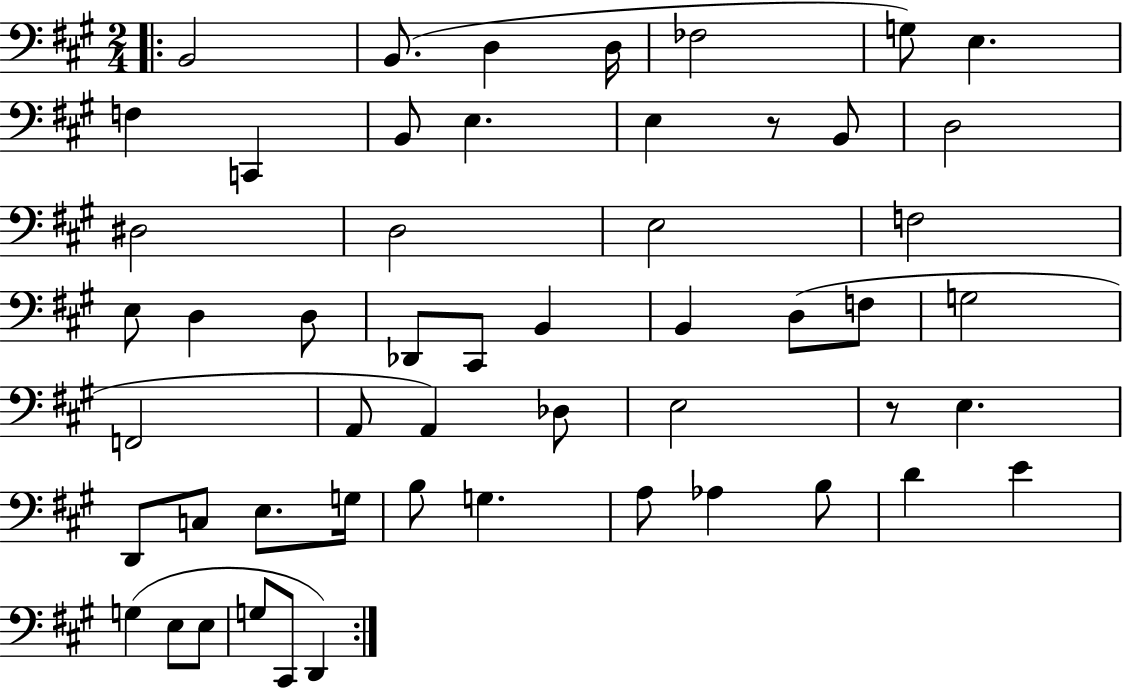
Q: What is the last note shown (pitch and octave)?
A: D2